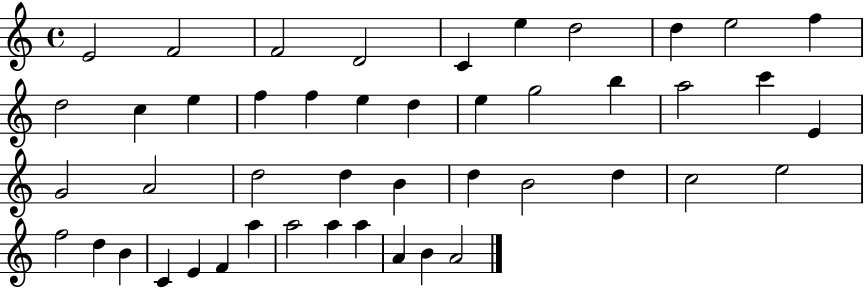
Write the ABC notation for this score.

X:1
T:
M:C
L:1/8
K:C
E4 F4 | F4 D4 | C2 e2 d4 | d2 e4 f2 |
d4 c2 e2 | f2 f2 e2 d2 | e2 g4 b2 | a4 c'2 E2 |
G4 A4 | d4 d2 B2 | d2 B4 d2 | c4 e4 |
f4 d2 B2 | C2 E2 F2 a2 | a4 a2 a2 | A2 B2 A4 |]